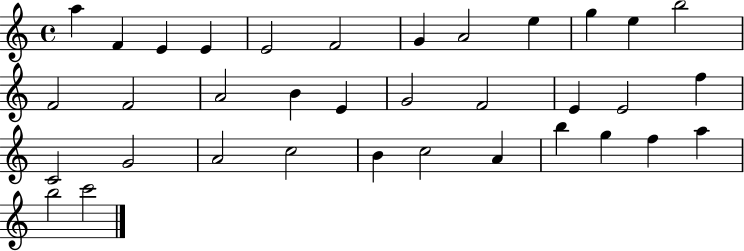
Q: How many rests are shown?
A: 0